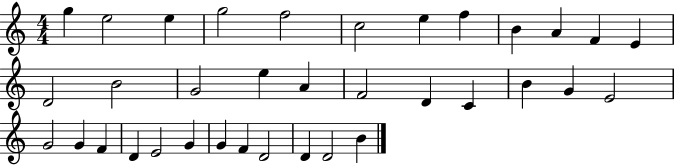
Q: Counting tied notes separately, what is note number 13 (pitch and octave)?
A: D4